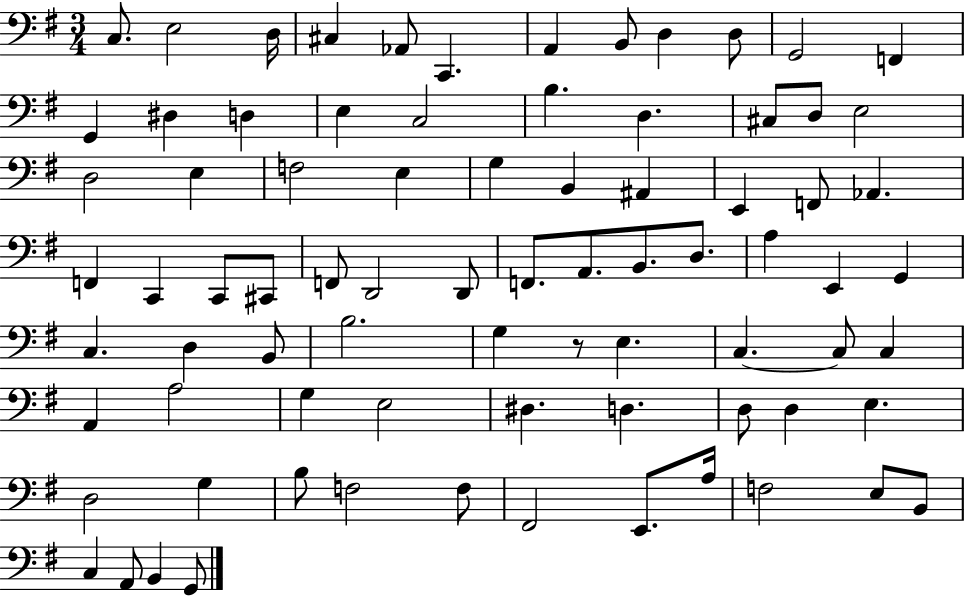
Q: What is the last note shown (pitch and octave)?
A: G2